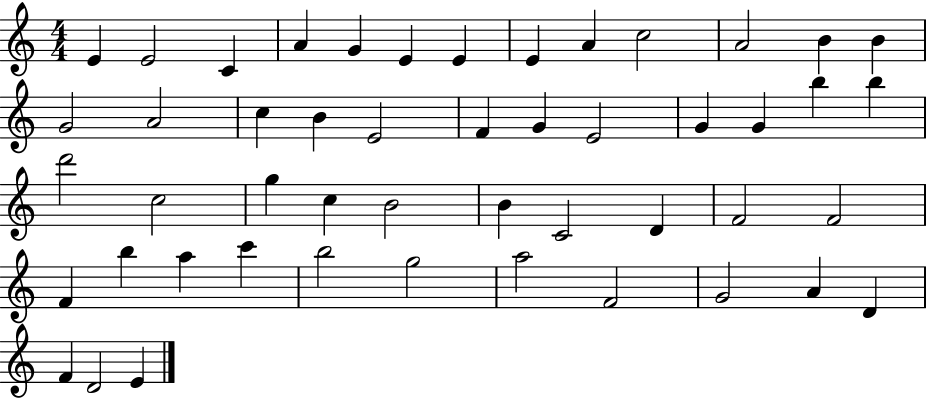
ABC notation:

X:1
T:
M:4/4
L:1/8
K:C
E2 E4 C2 | A2 G2 E2 E2 | E2 A2 c4 | A4 B2 B2 |
G4 A4 | c2 B2 E4 | F2 G2 E4 | G2 G2 b2 b2 |
d'4 c4 | g2 c2 B4 | B2 C4 D2 | F4 F4 |
F2 b2 a2 c'2 | b4 g4 | a4 F4 | G4 A2 D2 |
F2 D4 E2 |]